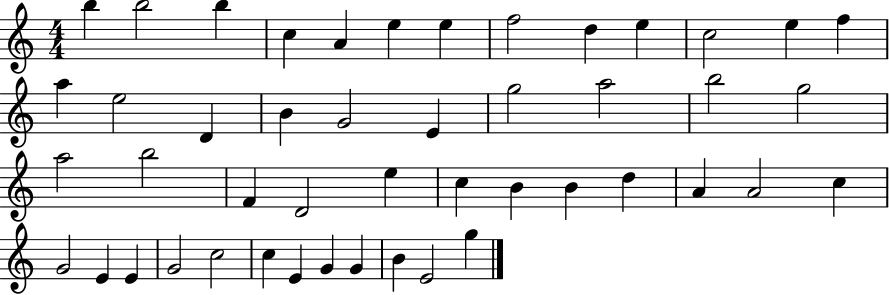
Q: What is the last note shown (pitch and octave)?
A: G5